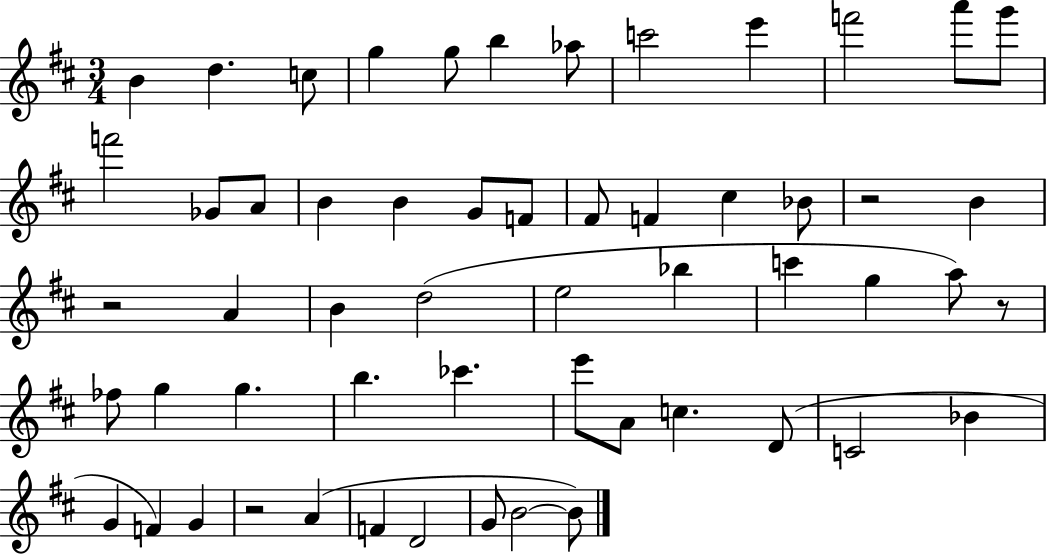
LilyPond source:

{
  \clef treble
  \numericTimeSignature
  \time 3/4
  \key d \major
  b'4 d''4. c''8 | g''4 g''8 b''4 aes''8 | c'''2 e'''4 | f'''2 a'''8 g'''8 | \break f'''2 ges'8 a'8 | b'4 b'4 g'8 f'8 | fis'8 f'4 cis''4 bes'8 | r2 b'4 | \break r2 a'4 | b'4 d''2( | e''2 bes''4 | c'''4 g''4 a''8) r8 | \break fes''8 g''4 g''4. | b''4. ces'''4. | e'''8 a'8 c''4. d'8( | c'2 bes'4 | \break g'4 f'4) g'4 | r2 a'4( | f'4 d'2 | g'8 b'2~ b'8) | \break \bar "|."
}